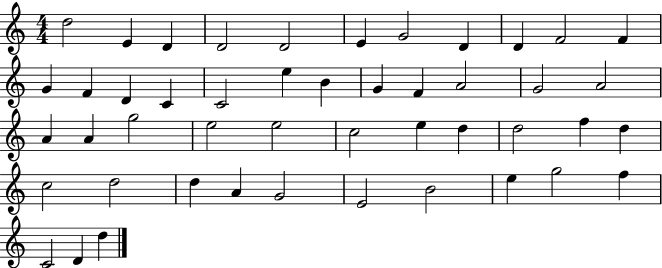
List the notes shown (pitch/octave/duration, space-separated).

D5/h E4/q D4/q D4/h D4/h E4/q G4/h D4/q D4/q F4/h F4/q G4/q F4/q D4/q C4/q C4/h E5/q B4/q G4/q F4/q A4/h G4/h A4/h A4/q A4/q G5/h E5/h E5/h C5/h E5/q D5/q D5/h F5/q D5/q C5/h D5/h D5/q A4/q G4/h E4/h B4/h E5/q G5/h F5/q C4/h D4/q D5/q